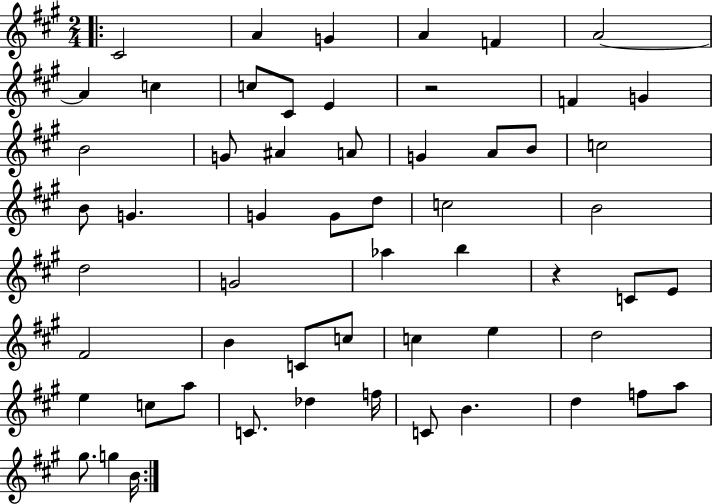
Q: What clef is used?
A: treble